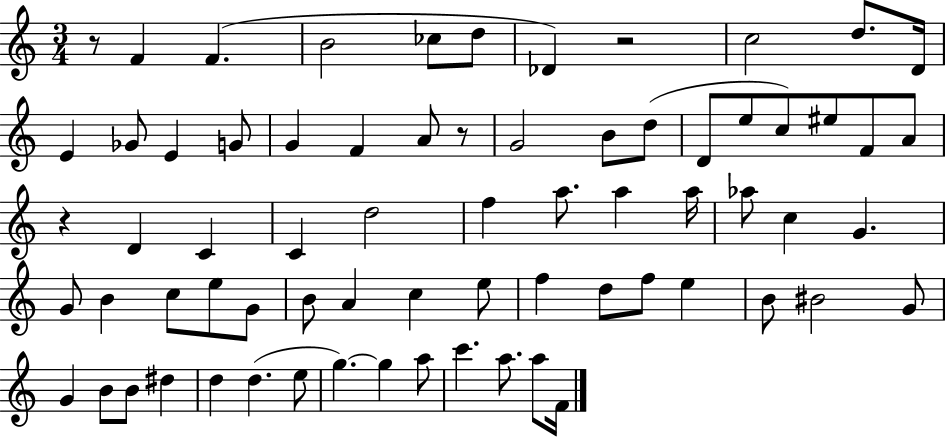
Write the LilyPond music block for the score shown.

{
  \clef treble
  \numericTimeSignature
  \time 3/4
  \key c \major
  r8 f'4 f'4.( | b'2 ces''8 d''8 | des'4) r2 | c''2 d''8. d'16 | \break e'4 ges'8 e'4 g'8 | g'4 f'4 a'8 r8 | g'2 b'8 d''8( | d'8 e''8 c''8) eis''8 f'8 a'8 | \break r4 d'4 c'4 | c'4 d''2 | f''4 a''8. a''4 a''16 | aes''8 c''4 g'4. | \break g'8 b'4 c''8 e''8 g'8 | b'8 a'4 c''4 e''8 | f''4 d''8 f''8 e''4 | b'8 bis'2 g'8 | \break g'4 b'8 b'8 dis''4 | d''4 d''4.( e''8 | g''4.~) g''4 a''8 | c'''4. a''8. a''8 f'16 | \break \bar "|."
}